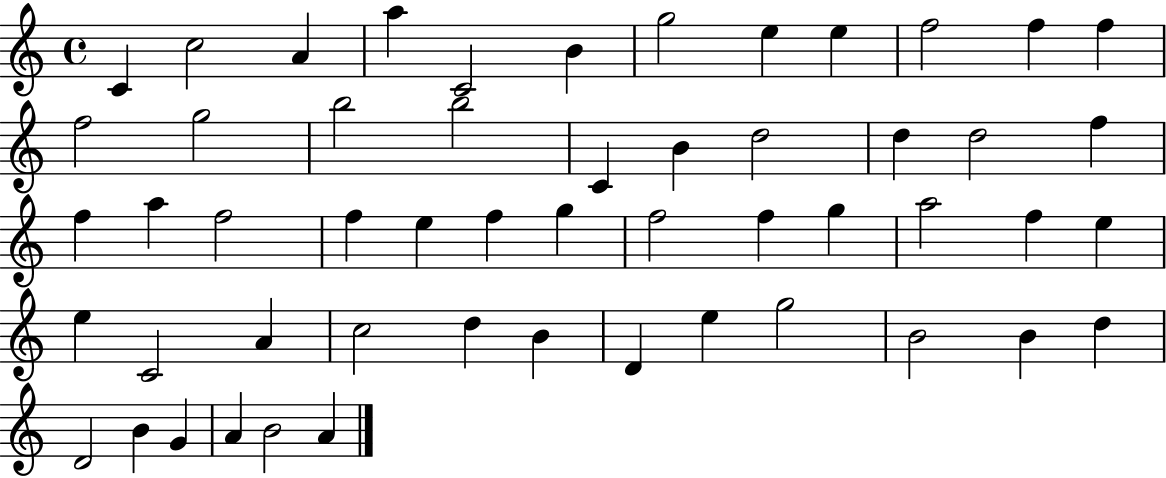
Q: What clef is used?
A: treble